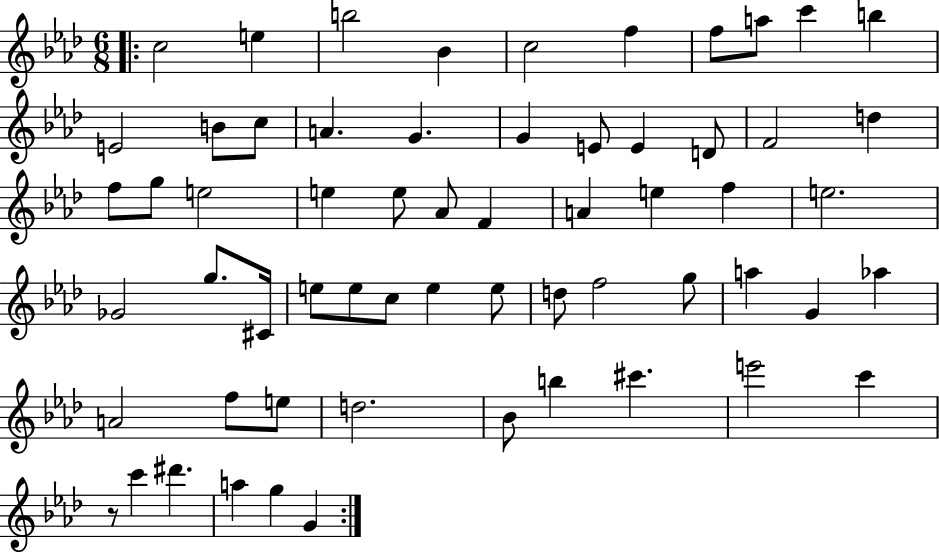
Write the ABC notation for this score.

X:1
T:
M:6/8
L:1/8
K:Ab
|: c4 =e2 | =b4 _B2 | c4 f2 | f =a c'2 =b2 |
=E4 =B c | =A3 G3 | G2 =E =E2 =D | F4 =d2 |
f g =e4 | =e2 =e A F2 | =A2 =e2 f2 | =e6 |
_G4 =g3/2 ^C/2 | =e =e c =e2 =e | =d f4 g | =a2 G2 _a2 |
=A4 f =e | =d6 | B =b2 ^c'3 | =e'4 c'2 |
z c'2 ^d'3 | =a2 g2 G2 :|